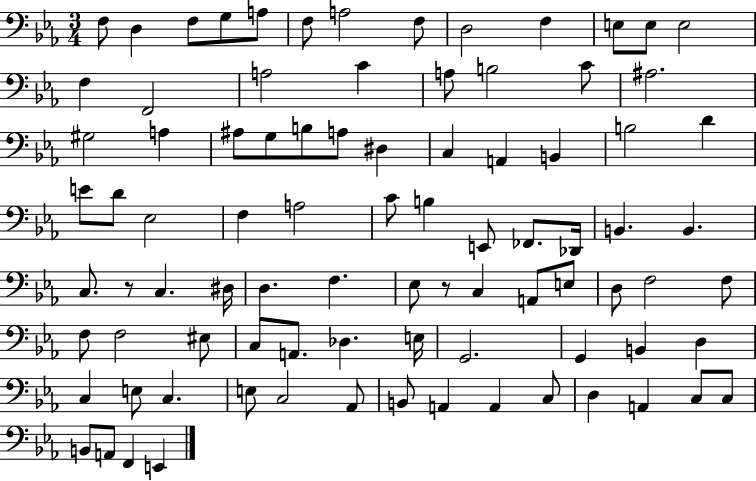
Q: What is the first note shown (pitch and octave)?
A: F3